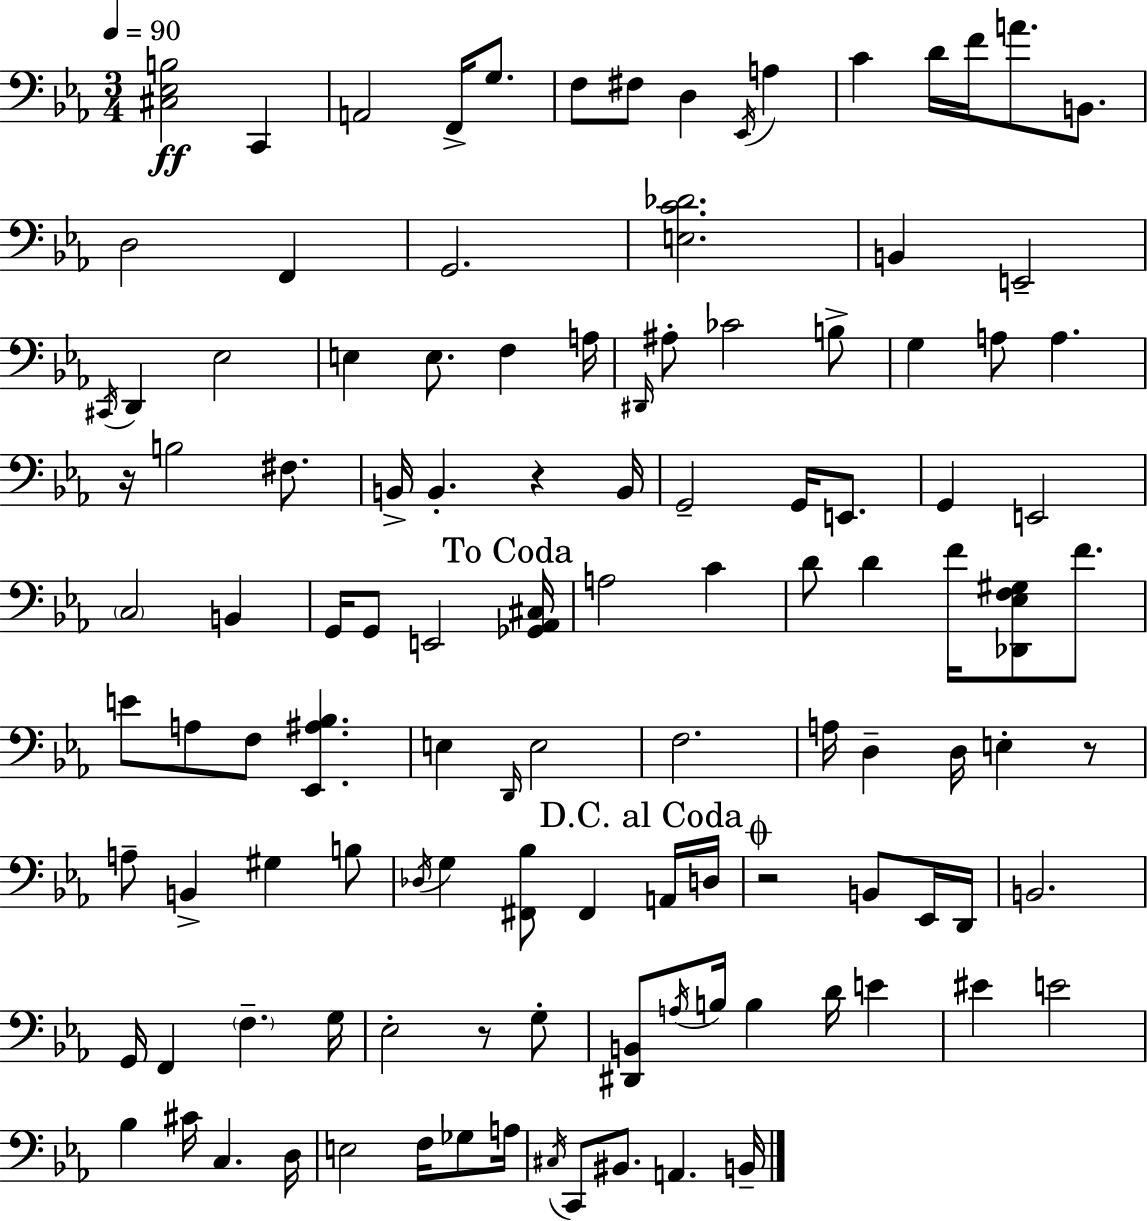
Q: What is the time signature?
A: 3/4